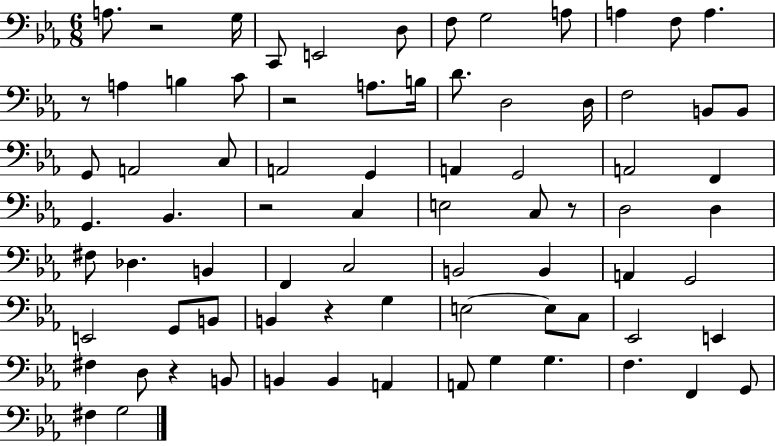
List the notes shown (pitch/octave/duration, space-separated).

A3/e. R/h G3/s C2/e E2/h D3/e F3/e G3/h A3/e A3/q F3/e A3/q. R/e A3/q B3/q C4/e R/h A3/e. B3/s D4/e. D3/h D3/s F3/h B2/e B2/e G2/e A2/h C3/e A2/h G2/q A2/q G2/h A2/h F2/q G2/q. Bb2/q. R/h C3/q E3/h C3/e R/e D3/h D3/q F#3/e Db3/q. B2/q F2/q C3/h B2/h B2/q A2/q G2/h E2/h G2/e B2/e B2/q R/q G3/q E3/h E3/e C3/e Eb2/h E2/q F#3/q D3/e R/q B2/e B2/q B2/q A2/q A2/e G3/q G3/q. F3/q. F2/q G2/e F#3/q G3/h